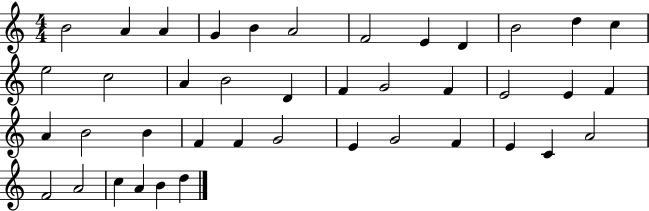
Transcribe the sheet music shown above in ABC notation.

X:1
T:
M:4/4
L:1/8
K:C
B4 A2 A2 | G2 B2 A4 | F4 E2 D2 | B4 d2 c2 |
e4 c4 | A2 B4 D2 | F2 G4 F2 | E4 E2 F2 |
A2 B4 B2 | F2 F2 G4 | E2 G4 F2 | E2 C2 A4 |
F4 A4 | c2 A2 B2 d2 |]